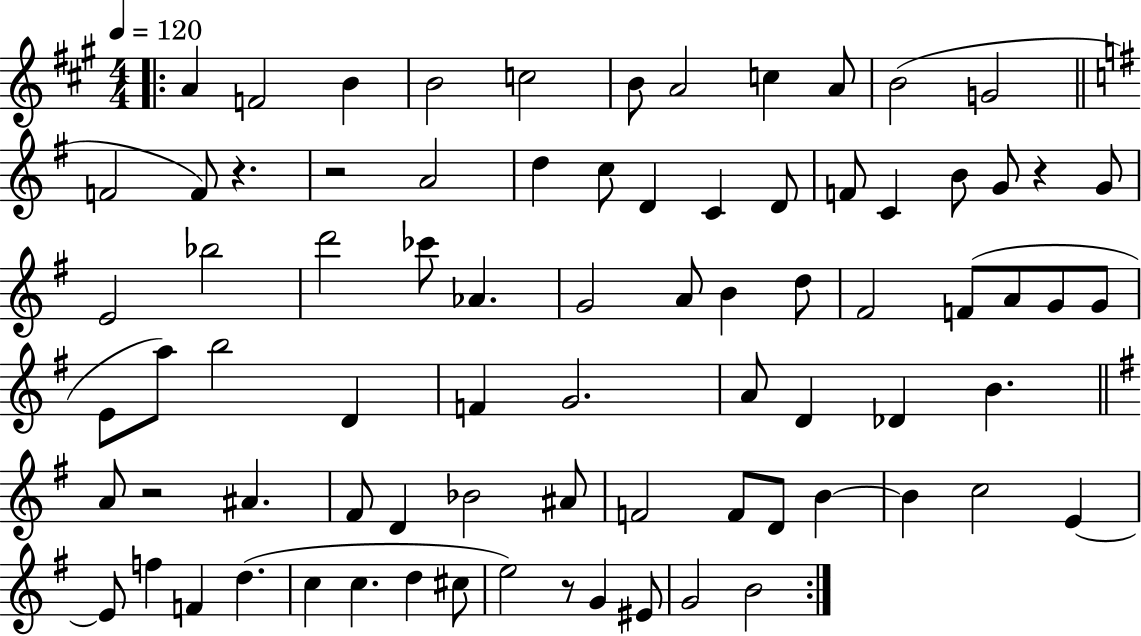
{
  \clef treble
  \numericTimeSignature
  \time 4/4
  \key a \major
  \tempo 4 = 120
  \repeat volta 2 { \bar ".|:" a'4 f'2 b'4 | b'2 c''2 | b'8 a'2 c''4 a'8 | b'2( g'2 | \break \bar "||" \break \key g \major f'2 f'8) r4. | r2 a'2 | d''4 c''8 d'4 c'4 d'8 | f'8 c'4 b'8 g'8 r4 g'8 | \break e'2 bes''2 | d'''2 ces'''8 aes'4. | g'2 a'8 b'4 d''8 | fis'2 f'8( a'8 g'8 g'8 | \break e'8 a''8) b''2 d'4 | f'4 g'2. | a'8 d'4 des'4 b'4. | \bar "||" \break \key e \minor a'8 r2 ais'4. | fis'8 d'4 bes'2 ais'8 | f'2 f'8 d'8 b'4~ | b'4 c''2 e'4~ | \break e'8 f''4 f'4 d''4.( | c''4 c''4. d''4 cis''8 | e''2) r8 g'4 eis'8 | g'2 b'2 | \break }
}